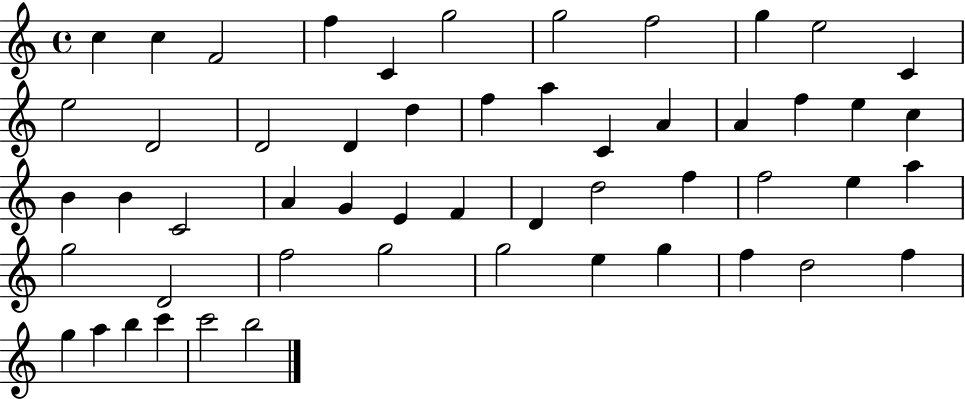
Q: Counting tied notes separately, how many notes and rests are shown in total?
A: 53